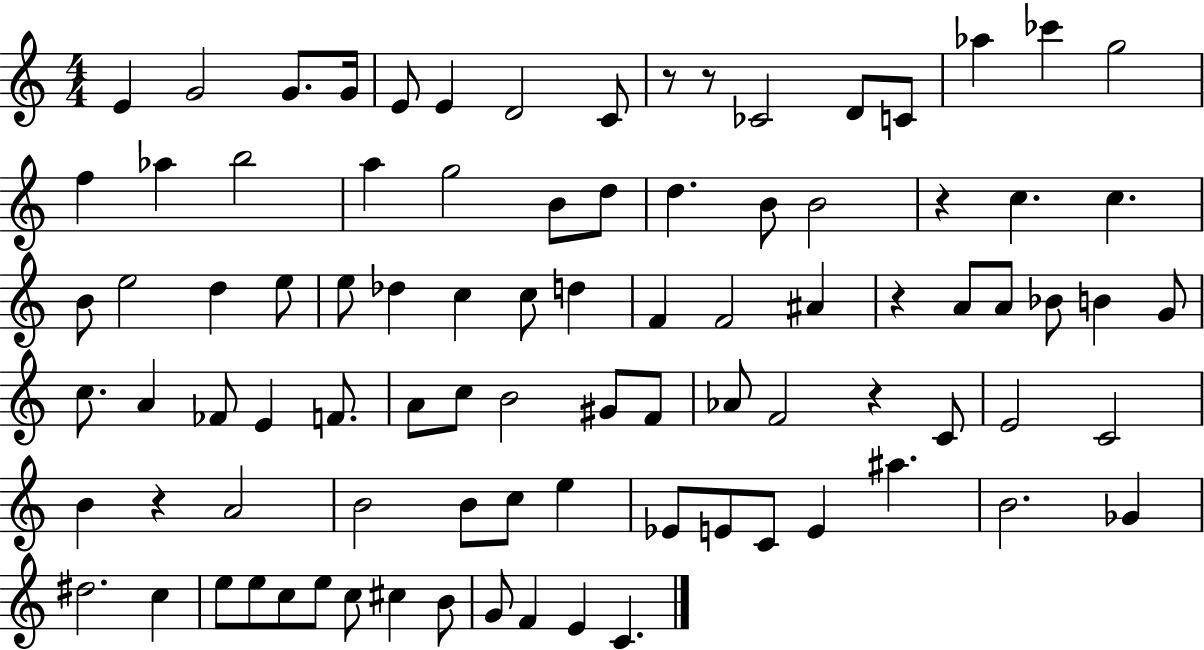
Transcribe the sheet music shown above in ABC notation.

X:1
T:
M:4/4
L:1/8
K:C
E2 G4 G3/2 G/2 | E E2 D4 C | z z _C4 D =C | _a2 _c'2 g4 |
f2 _a2 b4 | a2 g4 B d | d3 B B4 | z2 c3 c3 |
B e4 d2 e | e _d2 c2 c =d2 | F2 F4 ^A2 | z2 A A _B =B2 G |
c3/2 A2 _F E2 =F3/2 | A c B4 ^G F | _A F4 z2 C | E4 C4 |
B2 z2 A4 | B4 B c e2 | _E =E C =E2 ^a3 | B6 _G2 |
^d6 c2 | e e c e c ^c2 B | G F2 E2 C3 |]